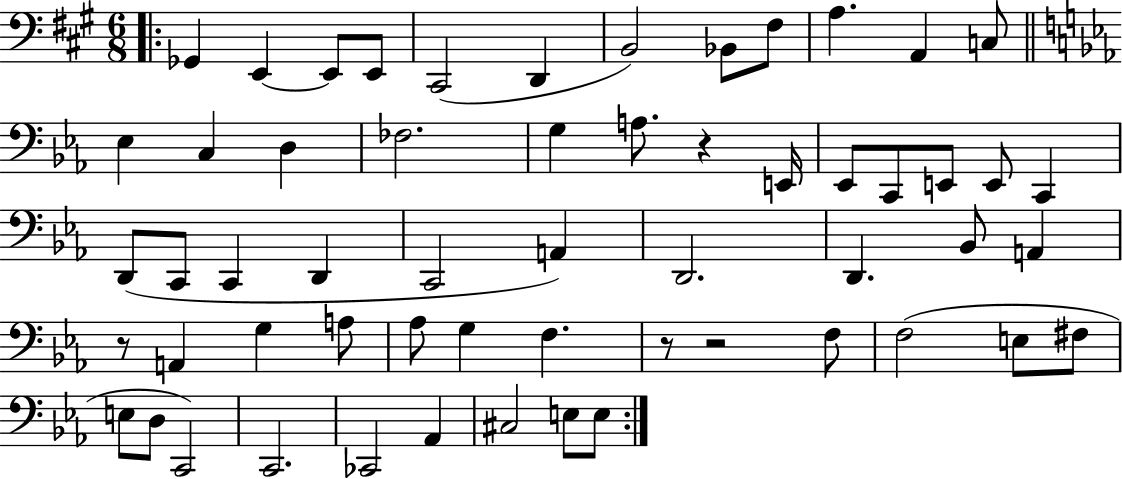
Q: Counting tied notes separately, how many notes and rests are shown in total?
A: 57